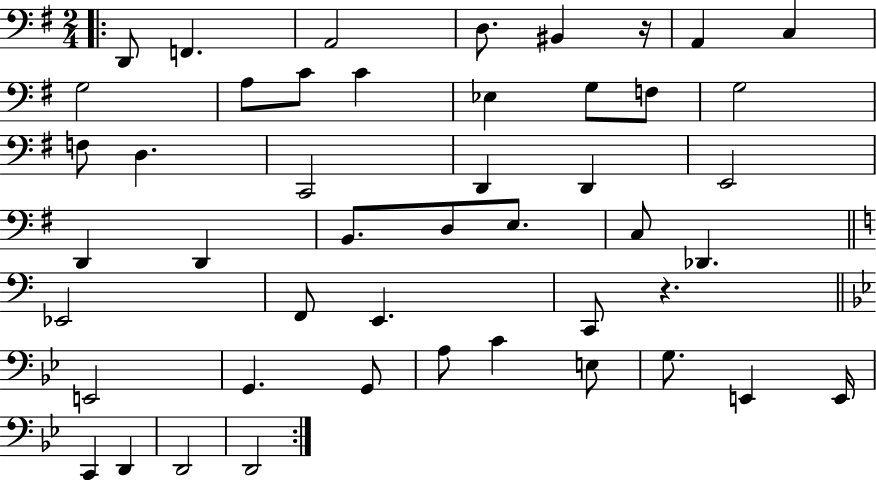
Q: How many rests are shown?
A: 2